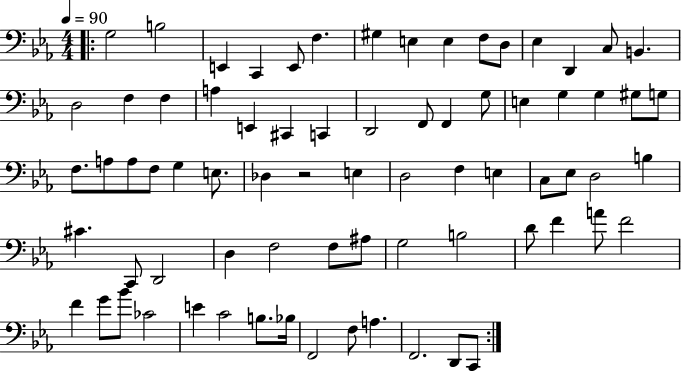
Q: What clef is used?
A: bass